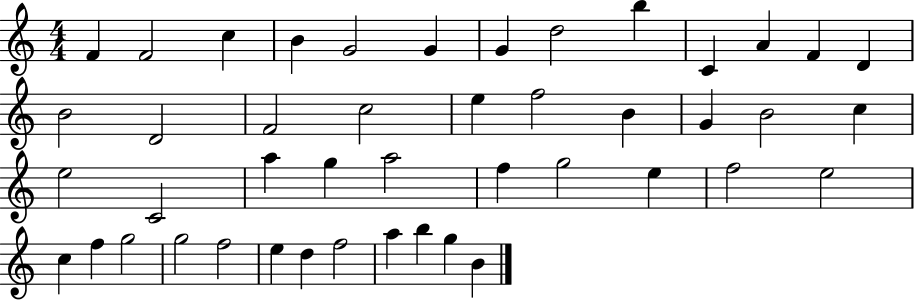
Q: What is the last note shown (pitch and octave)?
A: B4